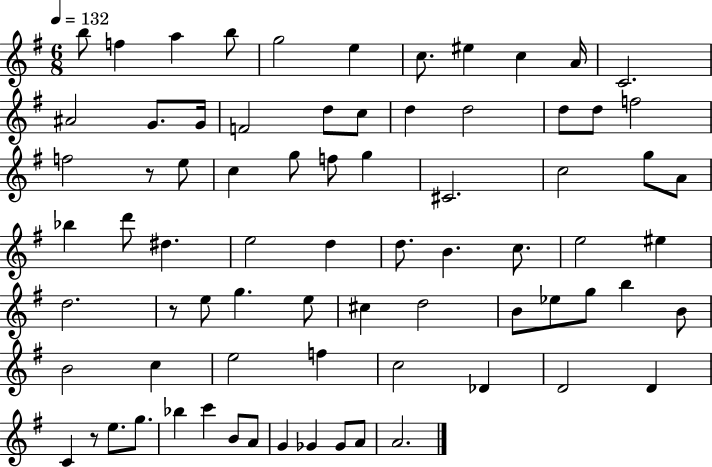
{
  \clef treble
  \numericTimeSignature
  \time 6/8
  \key g \major
  \tempo 4 = 132
  b''8 f''4 a''4 b''8 | g''2 e''4 | c''8. eis''4 c''4 a'16 | c'2. | \break ais'2 g'8. g'16 | f'2 d''8 c''8 | d''4 d''2 | d''8 d''8 f''2 | \break f''2 r8 e''8 | c''4 g''8 f''8 g''4 | cis'2. | c''2 g''8 a'8 | \break bes''4 d'''8 dis''4. | e''2 d''4 | d''8. b'4. c''8. | e''2 eis''4 | \break d''2. | r8 e''8 g''4. e''8 | cis''4 d''2 | b'8 ees''8 g''8 b''4 b'8 | \break b'2 c''4 | e''2 f''4 | c''2 des'4 | d'2 d'4 | \break c'4 r8 e''8. g''8. | bes''4 c'''4 b'8 a'8 | g'4 ges'4 ges'8 a'8 | a'2. | \break \bar "|."
}